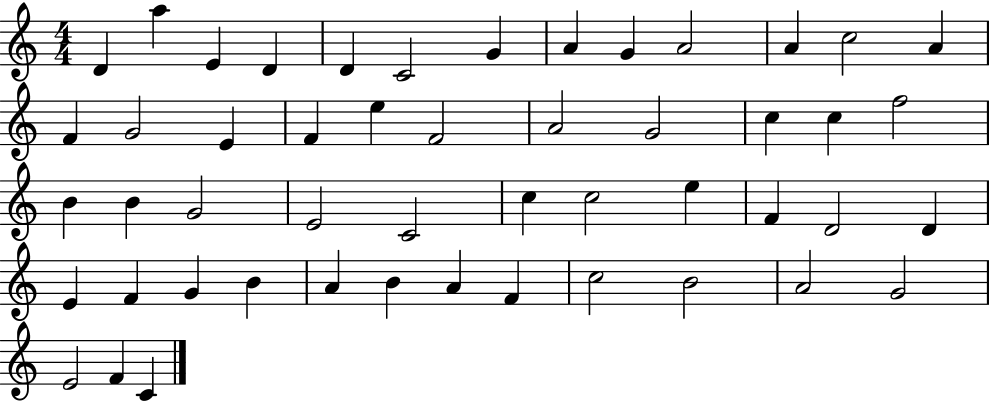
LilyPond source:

{
  \clef treble
  \numericTimeSignature
  \time 4/4
  \key c \major
  d'4 a''4 e'4 d'4 | d'4 c'2 g'4 | a'4 g'4 a'2 | a'4 c''2 a'4 | \break f'4 g'2 e'4 | f'4 e''4 f'2 | a'2 g'2 | c''4 c''4 f''2 | \break b'4 b'4 g'2 | e'2 c'2 | c''4 c''2 e''4 | f'4 d'2 d'4 | \break e'4 f'4 g'4 b'4 | a'4 b'4 a'4 f'4 | c''2 b'2 | a'2 g'2 | \break e'2 f'4 c'4 | \bar "|."
}